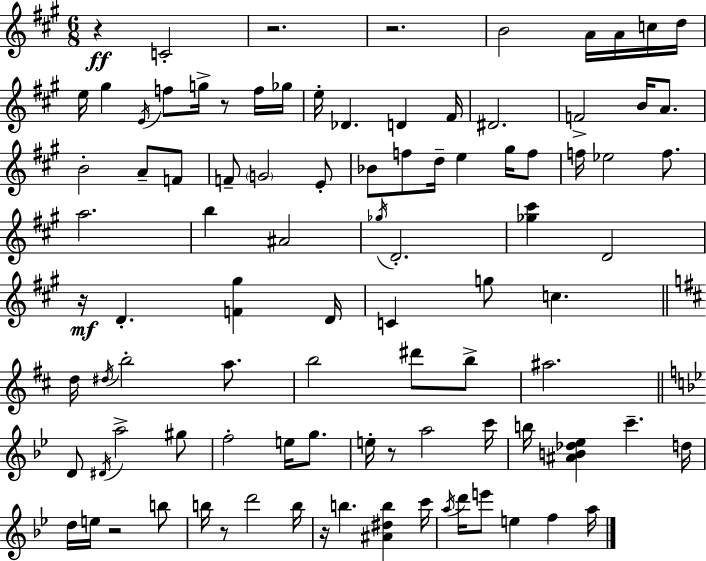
{
  \clef treble
  \numericTimeSignature
  \time 6/8
  \key a \major
  r4\ff c'2-. | r2. | r2. | b'2 a'16 a'16 c''16 d''16 | \break e''16 gis''4 \acciaccatura { e'16 } f''8 g''16-> r8 f''16 ges''16 | e''16-. des'4. d'4 fis'16 | dis'2. | f'2-> b'16 a'8. | \break b'2-. a'8-- f'8 | f'8-- \parenthesize g'2 e'8-. | bes'8 f''8 d''16-- e''4 gis''16 f''8 | f''16 ees''2 f''8. | \break a''2. | b''4 ais'2 | \acciaccatura { ges''16 } d'2.-. | <ges'' cis'''>4 d'2 | \break r16\mf d'4.-. <f' gis''>4 d'16 | c'4 g''8 c''4. | \bar "||" \break \key b \minor d''16 \acciaccatura { dis''16 } b''2-. a''8. | b''2 dis'''8 b''8-> | ais''2. | \bar "||" \break \key bes \major d'8 \acciaccatura { dis'16 } a''2-> gis''8 | f''2-. e''16 g''8. | e''16-. r8 a''2 c'''16 | b''16 <ais' b' des'' ees''>4 c'''4.-- d''16 | \break d''16 e''16 r2 b''8 | b''16 r8 d'''2 b''16 | r16 b''4. <ais' dis'' b''>4 c'''16 | \acciaccatura { a''16 } d'''16 e'''8 e''4 f''4 a''16 | \break \bar "|."
}